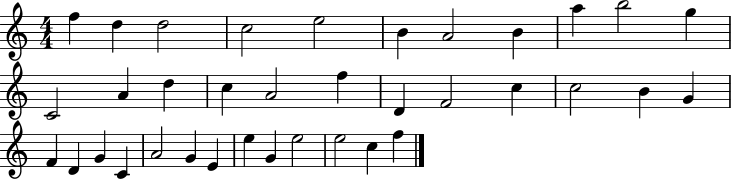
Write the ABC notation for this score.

X:1
T:
M:4/4
L:1/8
K:C
f2 d2 d4 | c4 e4 | B2 A4 B2 | a2 b4 g2 |
C4 A2 d2 | c2 A4 f2 | D2 F4 c2 | c4 B2 G2 |
F2 D2 G2 C2 | A4 G2 E2 | e2 G2 e4 | e4 c2 f2 |]